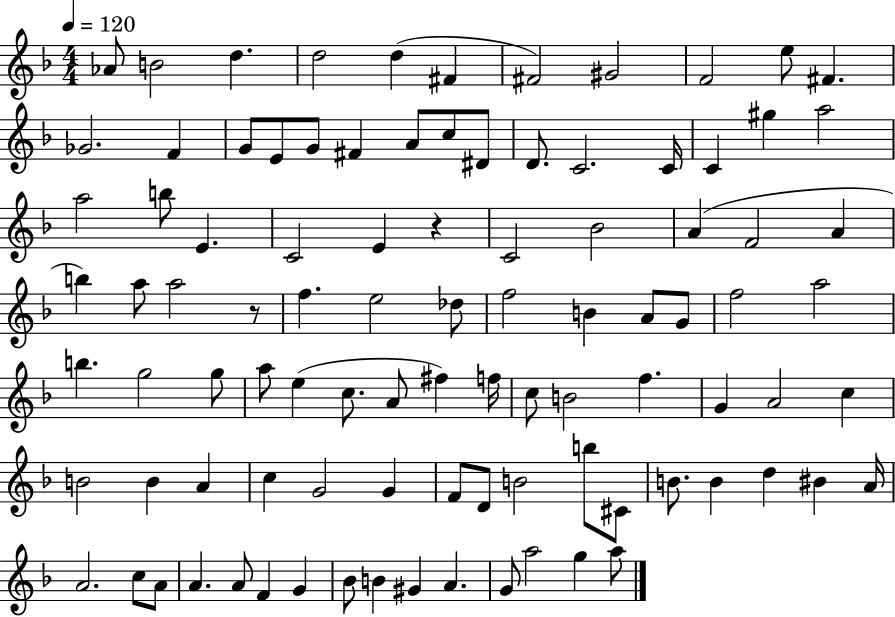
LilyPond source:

{
  \clef treble
  \numericTimeSignature
  \time 4/4
  \key f \major
  \tempo 4 = 120
  aes'8 b'2 d''4. | d''2 d''4( fis'4 | fis'2) gis'2 | f'2 e''8 fis'4. | \break ges'2. f'4 | g'8 e'8 g'8 fis'4 a'8 c''8 dis'8 | d'8. c'2. c'16 | c'4 gis''4 a''2 | \break a''2 b''8 e'4. | c'2 e'4 r4 | c'2 bes'2 | a'4( f'2 a'4 | \break b''4) a''8 a''2 r8 | f''4. e''2 des''8 | f''2 b'4 a'8 g'8 | f''2 a''2 | \break b''4. g''2 g''8 | a''8 e''4( c''8. a'8 fis''4) f''16 | c''8 b'2 f''4. | g'4 a'2 c''4 | \break b'2 b'4 a'4 | c''4 g'2 g'4 | f'8 d'8 b'2 b''8 cis'8 | b'8. b'4 d''4 bis'4 a'16 | \break a'2. c''8 a'8 | a'4. a'8 f'4 g'4 | bes'8 b'4 gis'4 a'4. | g'8 a''2 g''4 a''8 | \break \bar "|."
}